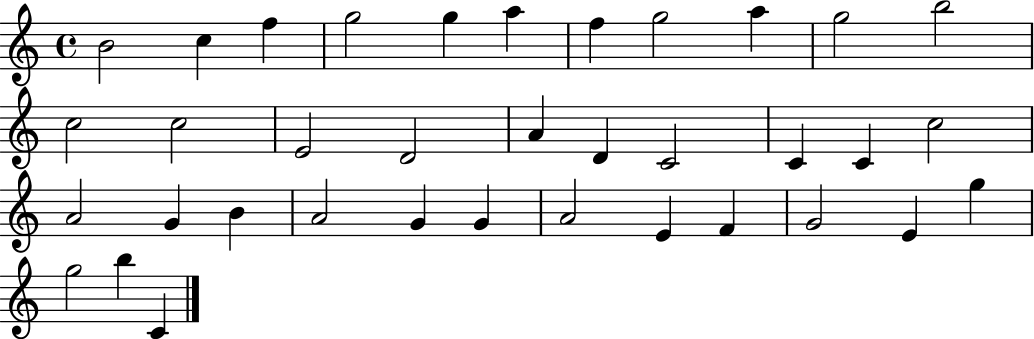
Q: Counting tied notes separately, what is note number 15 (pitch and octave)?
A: D4